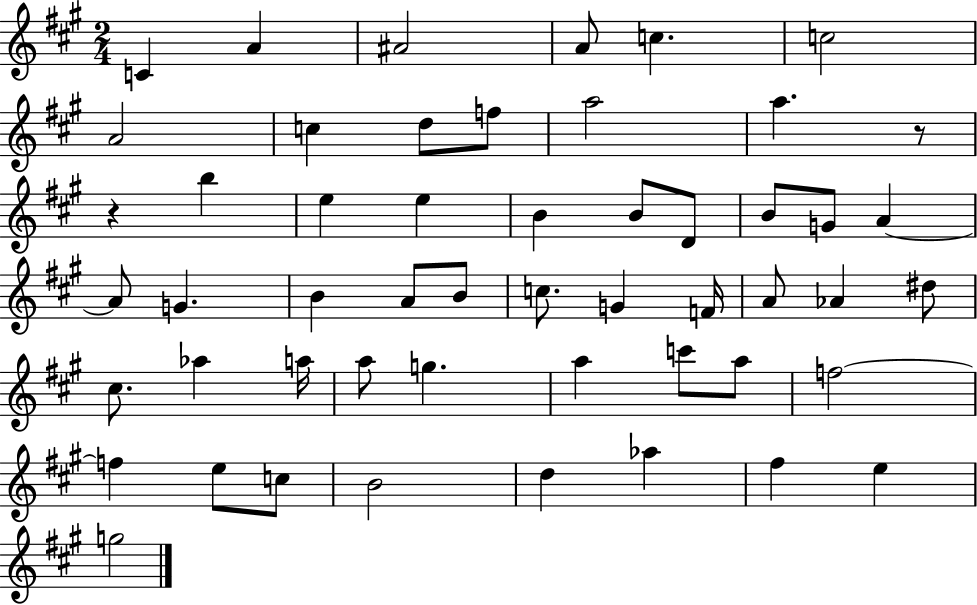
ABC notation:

X:1
T:
M:2/4
L:1/8
K:A
=C2 A2 | ^A4 | A =c3 | =c4 |
A4 | =c2 d =f | a4 | a3 z |
z2 b2 | e2 e2 | B2 B D | B =G A2- |
A =G3 | B2 A B | =c3/2 =G2 =F/2 | A _A2 ^d |
c3/2 _a2 =a/2 | a =g3 | a2 =c' a | =f4- |
=f2 e =c | B4 | d2 _a2 | f2 e2 |
=g4 |]